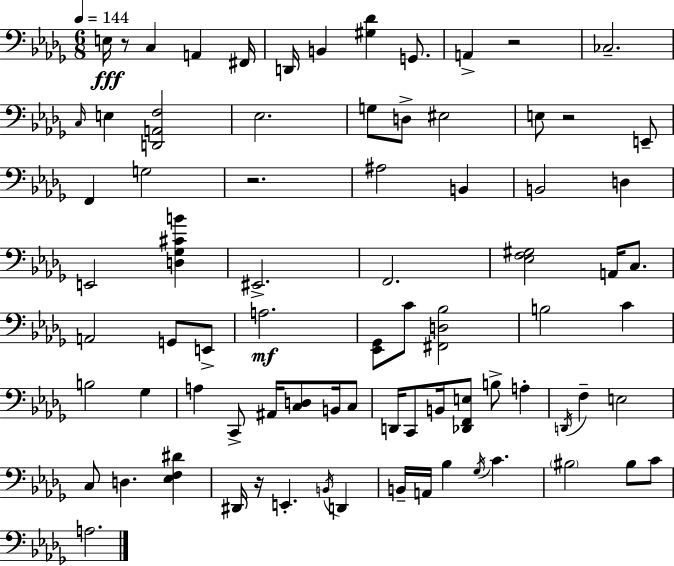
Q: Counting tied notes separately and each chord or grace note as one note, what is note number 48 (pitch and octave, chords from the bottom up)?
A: B2